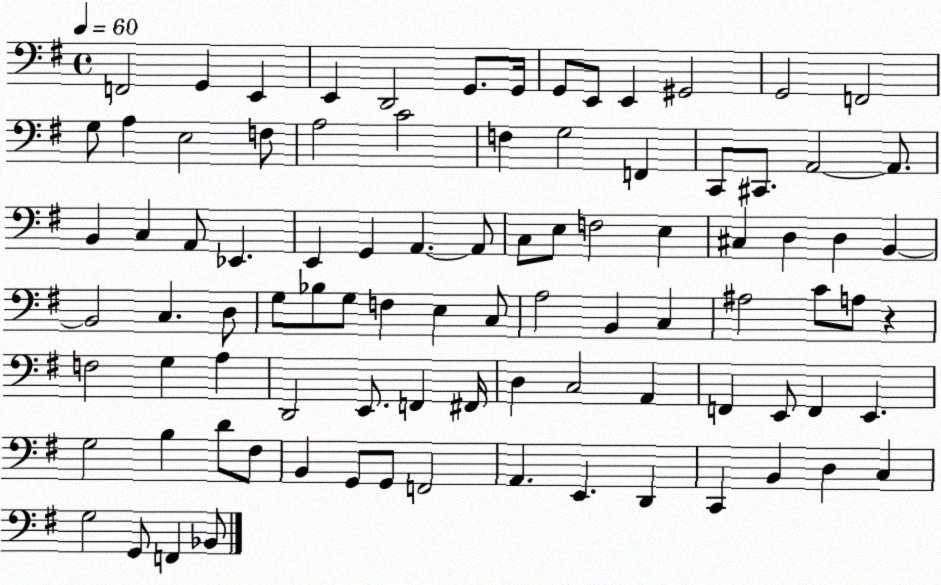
X:1
T:
M:C
L:1/8
Q:1/4=60
K:G clef=bass
=F,,4 G,,2 E,,2 | E,,2 D,,4 G,,3/2 G,,/2 | G,, E,, E,,2 ^G,,4 | G,,4 =F,,4 |
G, A,2 E,4 =F, | A,4 C4 | =F,2 G,4 =F,,2 | C,, ^C,,3/2 A,,4- A,,3/2 |
B,,2 C,2 A,, _E,,3 | E,,2 G,,2 A,,3- A,, | C, E, =F,4 E,2 | ^C,2 D,2 D,2 B,,2- |
B,,4 C,3 D, | G, _B, G, =F,2 E,2 C, | A,4 B,,2 C,2 | ^A,4 C =A, z2 |
=F,4 G,2 A,2 | D,,4 E,,3/2 =F,,2 ^F,,/2 | D,2 C,4 A,,2 | =F,,2 E,, =F,,2 E,,3 |
G,4 B,2 D F, | B,,2 G,, G,, =F,,4 | A,,3 E,,3 D,,2 | C,,2 B,,2 D,2 C,2 |
G,4 G,, =F,,2 _B,, |]